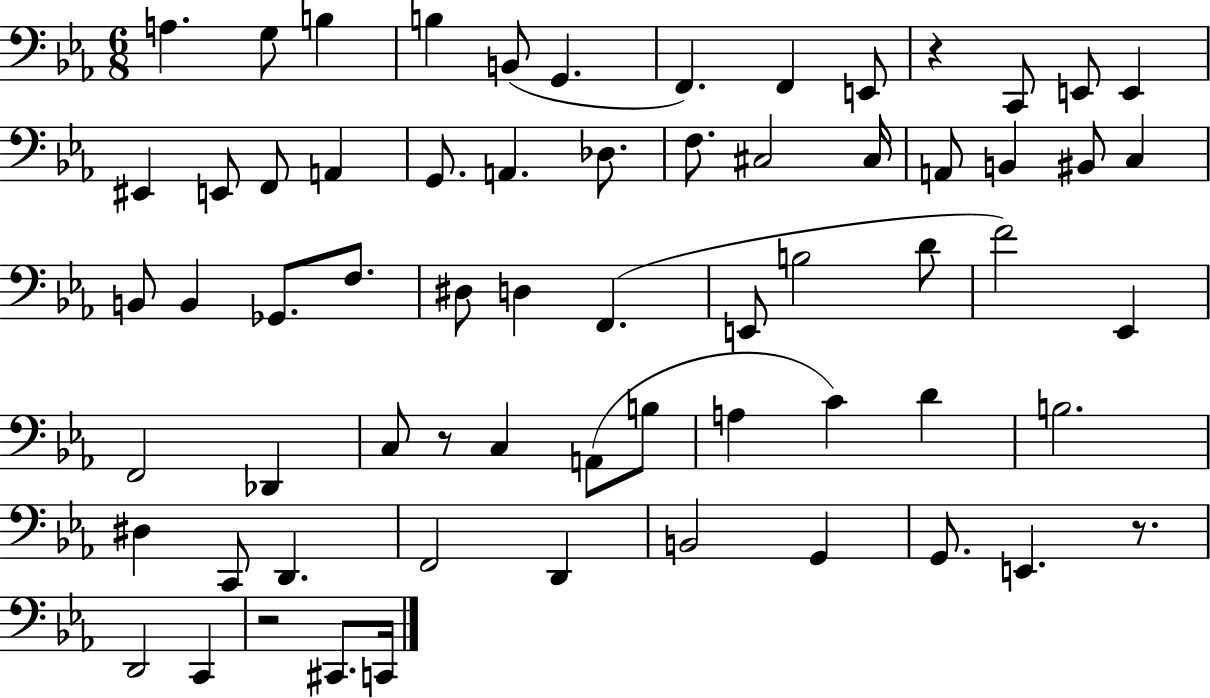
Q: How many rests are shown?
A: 4